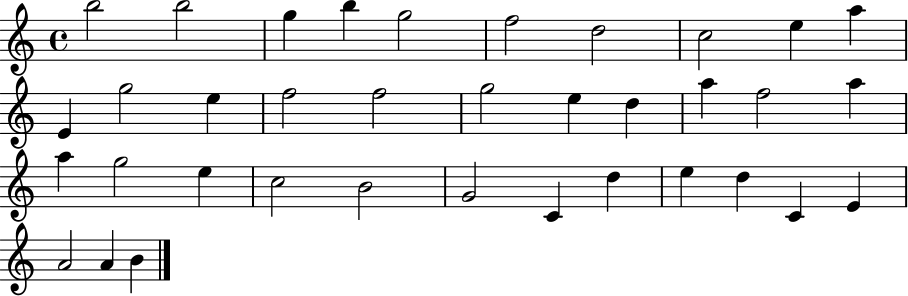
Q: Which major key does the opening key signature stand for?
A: C major